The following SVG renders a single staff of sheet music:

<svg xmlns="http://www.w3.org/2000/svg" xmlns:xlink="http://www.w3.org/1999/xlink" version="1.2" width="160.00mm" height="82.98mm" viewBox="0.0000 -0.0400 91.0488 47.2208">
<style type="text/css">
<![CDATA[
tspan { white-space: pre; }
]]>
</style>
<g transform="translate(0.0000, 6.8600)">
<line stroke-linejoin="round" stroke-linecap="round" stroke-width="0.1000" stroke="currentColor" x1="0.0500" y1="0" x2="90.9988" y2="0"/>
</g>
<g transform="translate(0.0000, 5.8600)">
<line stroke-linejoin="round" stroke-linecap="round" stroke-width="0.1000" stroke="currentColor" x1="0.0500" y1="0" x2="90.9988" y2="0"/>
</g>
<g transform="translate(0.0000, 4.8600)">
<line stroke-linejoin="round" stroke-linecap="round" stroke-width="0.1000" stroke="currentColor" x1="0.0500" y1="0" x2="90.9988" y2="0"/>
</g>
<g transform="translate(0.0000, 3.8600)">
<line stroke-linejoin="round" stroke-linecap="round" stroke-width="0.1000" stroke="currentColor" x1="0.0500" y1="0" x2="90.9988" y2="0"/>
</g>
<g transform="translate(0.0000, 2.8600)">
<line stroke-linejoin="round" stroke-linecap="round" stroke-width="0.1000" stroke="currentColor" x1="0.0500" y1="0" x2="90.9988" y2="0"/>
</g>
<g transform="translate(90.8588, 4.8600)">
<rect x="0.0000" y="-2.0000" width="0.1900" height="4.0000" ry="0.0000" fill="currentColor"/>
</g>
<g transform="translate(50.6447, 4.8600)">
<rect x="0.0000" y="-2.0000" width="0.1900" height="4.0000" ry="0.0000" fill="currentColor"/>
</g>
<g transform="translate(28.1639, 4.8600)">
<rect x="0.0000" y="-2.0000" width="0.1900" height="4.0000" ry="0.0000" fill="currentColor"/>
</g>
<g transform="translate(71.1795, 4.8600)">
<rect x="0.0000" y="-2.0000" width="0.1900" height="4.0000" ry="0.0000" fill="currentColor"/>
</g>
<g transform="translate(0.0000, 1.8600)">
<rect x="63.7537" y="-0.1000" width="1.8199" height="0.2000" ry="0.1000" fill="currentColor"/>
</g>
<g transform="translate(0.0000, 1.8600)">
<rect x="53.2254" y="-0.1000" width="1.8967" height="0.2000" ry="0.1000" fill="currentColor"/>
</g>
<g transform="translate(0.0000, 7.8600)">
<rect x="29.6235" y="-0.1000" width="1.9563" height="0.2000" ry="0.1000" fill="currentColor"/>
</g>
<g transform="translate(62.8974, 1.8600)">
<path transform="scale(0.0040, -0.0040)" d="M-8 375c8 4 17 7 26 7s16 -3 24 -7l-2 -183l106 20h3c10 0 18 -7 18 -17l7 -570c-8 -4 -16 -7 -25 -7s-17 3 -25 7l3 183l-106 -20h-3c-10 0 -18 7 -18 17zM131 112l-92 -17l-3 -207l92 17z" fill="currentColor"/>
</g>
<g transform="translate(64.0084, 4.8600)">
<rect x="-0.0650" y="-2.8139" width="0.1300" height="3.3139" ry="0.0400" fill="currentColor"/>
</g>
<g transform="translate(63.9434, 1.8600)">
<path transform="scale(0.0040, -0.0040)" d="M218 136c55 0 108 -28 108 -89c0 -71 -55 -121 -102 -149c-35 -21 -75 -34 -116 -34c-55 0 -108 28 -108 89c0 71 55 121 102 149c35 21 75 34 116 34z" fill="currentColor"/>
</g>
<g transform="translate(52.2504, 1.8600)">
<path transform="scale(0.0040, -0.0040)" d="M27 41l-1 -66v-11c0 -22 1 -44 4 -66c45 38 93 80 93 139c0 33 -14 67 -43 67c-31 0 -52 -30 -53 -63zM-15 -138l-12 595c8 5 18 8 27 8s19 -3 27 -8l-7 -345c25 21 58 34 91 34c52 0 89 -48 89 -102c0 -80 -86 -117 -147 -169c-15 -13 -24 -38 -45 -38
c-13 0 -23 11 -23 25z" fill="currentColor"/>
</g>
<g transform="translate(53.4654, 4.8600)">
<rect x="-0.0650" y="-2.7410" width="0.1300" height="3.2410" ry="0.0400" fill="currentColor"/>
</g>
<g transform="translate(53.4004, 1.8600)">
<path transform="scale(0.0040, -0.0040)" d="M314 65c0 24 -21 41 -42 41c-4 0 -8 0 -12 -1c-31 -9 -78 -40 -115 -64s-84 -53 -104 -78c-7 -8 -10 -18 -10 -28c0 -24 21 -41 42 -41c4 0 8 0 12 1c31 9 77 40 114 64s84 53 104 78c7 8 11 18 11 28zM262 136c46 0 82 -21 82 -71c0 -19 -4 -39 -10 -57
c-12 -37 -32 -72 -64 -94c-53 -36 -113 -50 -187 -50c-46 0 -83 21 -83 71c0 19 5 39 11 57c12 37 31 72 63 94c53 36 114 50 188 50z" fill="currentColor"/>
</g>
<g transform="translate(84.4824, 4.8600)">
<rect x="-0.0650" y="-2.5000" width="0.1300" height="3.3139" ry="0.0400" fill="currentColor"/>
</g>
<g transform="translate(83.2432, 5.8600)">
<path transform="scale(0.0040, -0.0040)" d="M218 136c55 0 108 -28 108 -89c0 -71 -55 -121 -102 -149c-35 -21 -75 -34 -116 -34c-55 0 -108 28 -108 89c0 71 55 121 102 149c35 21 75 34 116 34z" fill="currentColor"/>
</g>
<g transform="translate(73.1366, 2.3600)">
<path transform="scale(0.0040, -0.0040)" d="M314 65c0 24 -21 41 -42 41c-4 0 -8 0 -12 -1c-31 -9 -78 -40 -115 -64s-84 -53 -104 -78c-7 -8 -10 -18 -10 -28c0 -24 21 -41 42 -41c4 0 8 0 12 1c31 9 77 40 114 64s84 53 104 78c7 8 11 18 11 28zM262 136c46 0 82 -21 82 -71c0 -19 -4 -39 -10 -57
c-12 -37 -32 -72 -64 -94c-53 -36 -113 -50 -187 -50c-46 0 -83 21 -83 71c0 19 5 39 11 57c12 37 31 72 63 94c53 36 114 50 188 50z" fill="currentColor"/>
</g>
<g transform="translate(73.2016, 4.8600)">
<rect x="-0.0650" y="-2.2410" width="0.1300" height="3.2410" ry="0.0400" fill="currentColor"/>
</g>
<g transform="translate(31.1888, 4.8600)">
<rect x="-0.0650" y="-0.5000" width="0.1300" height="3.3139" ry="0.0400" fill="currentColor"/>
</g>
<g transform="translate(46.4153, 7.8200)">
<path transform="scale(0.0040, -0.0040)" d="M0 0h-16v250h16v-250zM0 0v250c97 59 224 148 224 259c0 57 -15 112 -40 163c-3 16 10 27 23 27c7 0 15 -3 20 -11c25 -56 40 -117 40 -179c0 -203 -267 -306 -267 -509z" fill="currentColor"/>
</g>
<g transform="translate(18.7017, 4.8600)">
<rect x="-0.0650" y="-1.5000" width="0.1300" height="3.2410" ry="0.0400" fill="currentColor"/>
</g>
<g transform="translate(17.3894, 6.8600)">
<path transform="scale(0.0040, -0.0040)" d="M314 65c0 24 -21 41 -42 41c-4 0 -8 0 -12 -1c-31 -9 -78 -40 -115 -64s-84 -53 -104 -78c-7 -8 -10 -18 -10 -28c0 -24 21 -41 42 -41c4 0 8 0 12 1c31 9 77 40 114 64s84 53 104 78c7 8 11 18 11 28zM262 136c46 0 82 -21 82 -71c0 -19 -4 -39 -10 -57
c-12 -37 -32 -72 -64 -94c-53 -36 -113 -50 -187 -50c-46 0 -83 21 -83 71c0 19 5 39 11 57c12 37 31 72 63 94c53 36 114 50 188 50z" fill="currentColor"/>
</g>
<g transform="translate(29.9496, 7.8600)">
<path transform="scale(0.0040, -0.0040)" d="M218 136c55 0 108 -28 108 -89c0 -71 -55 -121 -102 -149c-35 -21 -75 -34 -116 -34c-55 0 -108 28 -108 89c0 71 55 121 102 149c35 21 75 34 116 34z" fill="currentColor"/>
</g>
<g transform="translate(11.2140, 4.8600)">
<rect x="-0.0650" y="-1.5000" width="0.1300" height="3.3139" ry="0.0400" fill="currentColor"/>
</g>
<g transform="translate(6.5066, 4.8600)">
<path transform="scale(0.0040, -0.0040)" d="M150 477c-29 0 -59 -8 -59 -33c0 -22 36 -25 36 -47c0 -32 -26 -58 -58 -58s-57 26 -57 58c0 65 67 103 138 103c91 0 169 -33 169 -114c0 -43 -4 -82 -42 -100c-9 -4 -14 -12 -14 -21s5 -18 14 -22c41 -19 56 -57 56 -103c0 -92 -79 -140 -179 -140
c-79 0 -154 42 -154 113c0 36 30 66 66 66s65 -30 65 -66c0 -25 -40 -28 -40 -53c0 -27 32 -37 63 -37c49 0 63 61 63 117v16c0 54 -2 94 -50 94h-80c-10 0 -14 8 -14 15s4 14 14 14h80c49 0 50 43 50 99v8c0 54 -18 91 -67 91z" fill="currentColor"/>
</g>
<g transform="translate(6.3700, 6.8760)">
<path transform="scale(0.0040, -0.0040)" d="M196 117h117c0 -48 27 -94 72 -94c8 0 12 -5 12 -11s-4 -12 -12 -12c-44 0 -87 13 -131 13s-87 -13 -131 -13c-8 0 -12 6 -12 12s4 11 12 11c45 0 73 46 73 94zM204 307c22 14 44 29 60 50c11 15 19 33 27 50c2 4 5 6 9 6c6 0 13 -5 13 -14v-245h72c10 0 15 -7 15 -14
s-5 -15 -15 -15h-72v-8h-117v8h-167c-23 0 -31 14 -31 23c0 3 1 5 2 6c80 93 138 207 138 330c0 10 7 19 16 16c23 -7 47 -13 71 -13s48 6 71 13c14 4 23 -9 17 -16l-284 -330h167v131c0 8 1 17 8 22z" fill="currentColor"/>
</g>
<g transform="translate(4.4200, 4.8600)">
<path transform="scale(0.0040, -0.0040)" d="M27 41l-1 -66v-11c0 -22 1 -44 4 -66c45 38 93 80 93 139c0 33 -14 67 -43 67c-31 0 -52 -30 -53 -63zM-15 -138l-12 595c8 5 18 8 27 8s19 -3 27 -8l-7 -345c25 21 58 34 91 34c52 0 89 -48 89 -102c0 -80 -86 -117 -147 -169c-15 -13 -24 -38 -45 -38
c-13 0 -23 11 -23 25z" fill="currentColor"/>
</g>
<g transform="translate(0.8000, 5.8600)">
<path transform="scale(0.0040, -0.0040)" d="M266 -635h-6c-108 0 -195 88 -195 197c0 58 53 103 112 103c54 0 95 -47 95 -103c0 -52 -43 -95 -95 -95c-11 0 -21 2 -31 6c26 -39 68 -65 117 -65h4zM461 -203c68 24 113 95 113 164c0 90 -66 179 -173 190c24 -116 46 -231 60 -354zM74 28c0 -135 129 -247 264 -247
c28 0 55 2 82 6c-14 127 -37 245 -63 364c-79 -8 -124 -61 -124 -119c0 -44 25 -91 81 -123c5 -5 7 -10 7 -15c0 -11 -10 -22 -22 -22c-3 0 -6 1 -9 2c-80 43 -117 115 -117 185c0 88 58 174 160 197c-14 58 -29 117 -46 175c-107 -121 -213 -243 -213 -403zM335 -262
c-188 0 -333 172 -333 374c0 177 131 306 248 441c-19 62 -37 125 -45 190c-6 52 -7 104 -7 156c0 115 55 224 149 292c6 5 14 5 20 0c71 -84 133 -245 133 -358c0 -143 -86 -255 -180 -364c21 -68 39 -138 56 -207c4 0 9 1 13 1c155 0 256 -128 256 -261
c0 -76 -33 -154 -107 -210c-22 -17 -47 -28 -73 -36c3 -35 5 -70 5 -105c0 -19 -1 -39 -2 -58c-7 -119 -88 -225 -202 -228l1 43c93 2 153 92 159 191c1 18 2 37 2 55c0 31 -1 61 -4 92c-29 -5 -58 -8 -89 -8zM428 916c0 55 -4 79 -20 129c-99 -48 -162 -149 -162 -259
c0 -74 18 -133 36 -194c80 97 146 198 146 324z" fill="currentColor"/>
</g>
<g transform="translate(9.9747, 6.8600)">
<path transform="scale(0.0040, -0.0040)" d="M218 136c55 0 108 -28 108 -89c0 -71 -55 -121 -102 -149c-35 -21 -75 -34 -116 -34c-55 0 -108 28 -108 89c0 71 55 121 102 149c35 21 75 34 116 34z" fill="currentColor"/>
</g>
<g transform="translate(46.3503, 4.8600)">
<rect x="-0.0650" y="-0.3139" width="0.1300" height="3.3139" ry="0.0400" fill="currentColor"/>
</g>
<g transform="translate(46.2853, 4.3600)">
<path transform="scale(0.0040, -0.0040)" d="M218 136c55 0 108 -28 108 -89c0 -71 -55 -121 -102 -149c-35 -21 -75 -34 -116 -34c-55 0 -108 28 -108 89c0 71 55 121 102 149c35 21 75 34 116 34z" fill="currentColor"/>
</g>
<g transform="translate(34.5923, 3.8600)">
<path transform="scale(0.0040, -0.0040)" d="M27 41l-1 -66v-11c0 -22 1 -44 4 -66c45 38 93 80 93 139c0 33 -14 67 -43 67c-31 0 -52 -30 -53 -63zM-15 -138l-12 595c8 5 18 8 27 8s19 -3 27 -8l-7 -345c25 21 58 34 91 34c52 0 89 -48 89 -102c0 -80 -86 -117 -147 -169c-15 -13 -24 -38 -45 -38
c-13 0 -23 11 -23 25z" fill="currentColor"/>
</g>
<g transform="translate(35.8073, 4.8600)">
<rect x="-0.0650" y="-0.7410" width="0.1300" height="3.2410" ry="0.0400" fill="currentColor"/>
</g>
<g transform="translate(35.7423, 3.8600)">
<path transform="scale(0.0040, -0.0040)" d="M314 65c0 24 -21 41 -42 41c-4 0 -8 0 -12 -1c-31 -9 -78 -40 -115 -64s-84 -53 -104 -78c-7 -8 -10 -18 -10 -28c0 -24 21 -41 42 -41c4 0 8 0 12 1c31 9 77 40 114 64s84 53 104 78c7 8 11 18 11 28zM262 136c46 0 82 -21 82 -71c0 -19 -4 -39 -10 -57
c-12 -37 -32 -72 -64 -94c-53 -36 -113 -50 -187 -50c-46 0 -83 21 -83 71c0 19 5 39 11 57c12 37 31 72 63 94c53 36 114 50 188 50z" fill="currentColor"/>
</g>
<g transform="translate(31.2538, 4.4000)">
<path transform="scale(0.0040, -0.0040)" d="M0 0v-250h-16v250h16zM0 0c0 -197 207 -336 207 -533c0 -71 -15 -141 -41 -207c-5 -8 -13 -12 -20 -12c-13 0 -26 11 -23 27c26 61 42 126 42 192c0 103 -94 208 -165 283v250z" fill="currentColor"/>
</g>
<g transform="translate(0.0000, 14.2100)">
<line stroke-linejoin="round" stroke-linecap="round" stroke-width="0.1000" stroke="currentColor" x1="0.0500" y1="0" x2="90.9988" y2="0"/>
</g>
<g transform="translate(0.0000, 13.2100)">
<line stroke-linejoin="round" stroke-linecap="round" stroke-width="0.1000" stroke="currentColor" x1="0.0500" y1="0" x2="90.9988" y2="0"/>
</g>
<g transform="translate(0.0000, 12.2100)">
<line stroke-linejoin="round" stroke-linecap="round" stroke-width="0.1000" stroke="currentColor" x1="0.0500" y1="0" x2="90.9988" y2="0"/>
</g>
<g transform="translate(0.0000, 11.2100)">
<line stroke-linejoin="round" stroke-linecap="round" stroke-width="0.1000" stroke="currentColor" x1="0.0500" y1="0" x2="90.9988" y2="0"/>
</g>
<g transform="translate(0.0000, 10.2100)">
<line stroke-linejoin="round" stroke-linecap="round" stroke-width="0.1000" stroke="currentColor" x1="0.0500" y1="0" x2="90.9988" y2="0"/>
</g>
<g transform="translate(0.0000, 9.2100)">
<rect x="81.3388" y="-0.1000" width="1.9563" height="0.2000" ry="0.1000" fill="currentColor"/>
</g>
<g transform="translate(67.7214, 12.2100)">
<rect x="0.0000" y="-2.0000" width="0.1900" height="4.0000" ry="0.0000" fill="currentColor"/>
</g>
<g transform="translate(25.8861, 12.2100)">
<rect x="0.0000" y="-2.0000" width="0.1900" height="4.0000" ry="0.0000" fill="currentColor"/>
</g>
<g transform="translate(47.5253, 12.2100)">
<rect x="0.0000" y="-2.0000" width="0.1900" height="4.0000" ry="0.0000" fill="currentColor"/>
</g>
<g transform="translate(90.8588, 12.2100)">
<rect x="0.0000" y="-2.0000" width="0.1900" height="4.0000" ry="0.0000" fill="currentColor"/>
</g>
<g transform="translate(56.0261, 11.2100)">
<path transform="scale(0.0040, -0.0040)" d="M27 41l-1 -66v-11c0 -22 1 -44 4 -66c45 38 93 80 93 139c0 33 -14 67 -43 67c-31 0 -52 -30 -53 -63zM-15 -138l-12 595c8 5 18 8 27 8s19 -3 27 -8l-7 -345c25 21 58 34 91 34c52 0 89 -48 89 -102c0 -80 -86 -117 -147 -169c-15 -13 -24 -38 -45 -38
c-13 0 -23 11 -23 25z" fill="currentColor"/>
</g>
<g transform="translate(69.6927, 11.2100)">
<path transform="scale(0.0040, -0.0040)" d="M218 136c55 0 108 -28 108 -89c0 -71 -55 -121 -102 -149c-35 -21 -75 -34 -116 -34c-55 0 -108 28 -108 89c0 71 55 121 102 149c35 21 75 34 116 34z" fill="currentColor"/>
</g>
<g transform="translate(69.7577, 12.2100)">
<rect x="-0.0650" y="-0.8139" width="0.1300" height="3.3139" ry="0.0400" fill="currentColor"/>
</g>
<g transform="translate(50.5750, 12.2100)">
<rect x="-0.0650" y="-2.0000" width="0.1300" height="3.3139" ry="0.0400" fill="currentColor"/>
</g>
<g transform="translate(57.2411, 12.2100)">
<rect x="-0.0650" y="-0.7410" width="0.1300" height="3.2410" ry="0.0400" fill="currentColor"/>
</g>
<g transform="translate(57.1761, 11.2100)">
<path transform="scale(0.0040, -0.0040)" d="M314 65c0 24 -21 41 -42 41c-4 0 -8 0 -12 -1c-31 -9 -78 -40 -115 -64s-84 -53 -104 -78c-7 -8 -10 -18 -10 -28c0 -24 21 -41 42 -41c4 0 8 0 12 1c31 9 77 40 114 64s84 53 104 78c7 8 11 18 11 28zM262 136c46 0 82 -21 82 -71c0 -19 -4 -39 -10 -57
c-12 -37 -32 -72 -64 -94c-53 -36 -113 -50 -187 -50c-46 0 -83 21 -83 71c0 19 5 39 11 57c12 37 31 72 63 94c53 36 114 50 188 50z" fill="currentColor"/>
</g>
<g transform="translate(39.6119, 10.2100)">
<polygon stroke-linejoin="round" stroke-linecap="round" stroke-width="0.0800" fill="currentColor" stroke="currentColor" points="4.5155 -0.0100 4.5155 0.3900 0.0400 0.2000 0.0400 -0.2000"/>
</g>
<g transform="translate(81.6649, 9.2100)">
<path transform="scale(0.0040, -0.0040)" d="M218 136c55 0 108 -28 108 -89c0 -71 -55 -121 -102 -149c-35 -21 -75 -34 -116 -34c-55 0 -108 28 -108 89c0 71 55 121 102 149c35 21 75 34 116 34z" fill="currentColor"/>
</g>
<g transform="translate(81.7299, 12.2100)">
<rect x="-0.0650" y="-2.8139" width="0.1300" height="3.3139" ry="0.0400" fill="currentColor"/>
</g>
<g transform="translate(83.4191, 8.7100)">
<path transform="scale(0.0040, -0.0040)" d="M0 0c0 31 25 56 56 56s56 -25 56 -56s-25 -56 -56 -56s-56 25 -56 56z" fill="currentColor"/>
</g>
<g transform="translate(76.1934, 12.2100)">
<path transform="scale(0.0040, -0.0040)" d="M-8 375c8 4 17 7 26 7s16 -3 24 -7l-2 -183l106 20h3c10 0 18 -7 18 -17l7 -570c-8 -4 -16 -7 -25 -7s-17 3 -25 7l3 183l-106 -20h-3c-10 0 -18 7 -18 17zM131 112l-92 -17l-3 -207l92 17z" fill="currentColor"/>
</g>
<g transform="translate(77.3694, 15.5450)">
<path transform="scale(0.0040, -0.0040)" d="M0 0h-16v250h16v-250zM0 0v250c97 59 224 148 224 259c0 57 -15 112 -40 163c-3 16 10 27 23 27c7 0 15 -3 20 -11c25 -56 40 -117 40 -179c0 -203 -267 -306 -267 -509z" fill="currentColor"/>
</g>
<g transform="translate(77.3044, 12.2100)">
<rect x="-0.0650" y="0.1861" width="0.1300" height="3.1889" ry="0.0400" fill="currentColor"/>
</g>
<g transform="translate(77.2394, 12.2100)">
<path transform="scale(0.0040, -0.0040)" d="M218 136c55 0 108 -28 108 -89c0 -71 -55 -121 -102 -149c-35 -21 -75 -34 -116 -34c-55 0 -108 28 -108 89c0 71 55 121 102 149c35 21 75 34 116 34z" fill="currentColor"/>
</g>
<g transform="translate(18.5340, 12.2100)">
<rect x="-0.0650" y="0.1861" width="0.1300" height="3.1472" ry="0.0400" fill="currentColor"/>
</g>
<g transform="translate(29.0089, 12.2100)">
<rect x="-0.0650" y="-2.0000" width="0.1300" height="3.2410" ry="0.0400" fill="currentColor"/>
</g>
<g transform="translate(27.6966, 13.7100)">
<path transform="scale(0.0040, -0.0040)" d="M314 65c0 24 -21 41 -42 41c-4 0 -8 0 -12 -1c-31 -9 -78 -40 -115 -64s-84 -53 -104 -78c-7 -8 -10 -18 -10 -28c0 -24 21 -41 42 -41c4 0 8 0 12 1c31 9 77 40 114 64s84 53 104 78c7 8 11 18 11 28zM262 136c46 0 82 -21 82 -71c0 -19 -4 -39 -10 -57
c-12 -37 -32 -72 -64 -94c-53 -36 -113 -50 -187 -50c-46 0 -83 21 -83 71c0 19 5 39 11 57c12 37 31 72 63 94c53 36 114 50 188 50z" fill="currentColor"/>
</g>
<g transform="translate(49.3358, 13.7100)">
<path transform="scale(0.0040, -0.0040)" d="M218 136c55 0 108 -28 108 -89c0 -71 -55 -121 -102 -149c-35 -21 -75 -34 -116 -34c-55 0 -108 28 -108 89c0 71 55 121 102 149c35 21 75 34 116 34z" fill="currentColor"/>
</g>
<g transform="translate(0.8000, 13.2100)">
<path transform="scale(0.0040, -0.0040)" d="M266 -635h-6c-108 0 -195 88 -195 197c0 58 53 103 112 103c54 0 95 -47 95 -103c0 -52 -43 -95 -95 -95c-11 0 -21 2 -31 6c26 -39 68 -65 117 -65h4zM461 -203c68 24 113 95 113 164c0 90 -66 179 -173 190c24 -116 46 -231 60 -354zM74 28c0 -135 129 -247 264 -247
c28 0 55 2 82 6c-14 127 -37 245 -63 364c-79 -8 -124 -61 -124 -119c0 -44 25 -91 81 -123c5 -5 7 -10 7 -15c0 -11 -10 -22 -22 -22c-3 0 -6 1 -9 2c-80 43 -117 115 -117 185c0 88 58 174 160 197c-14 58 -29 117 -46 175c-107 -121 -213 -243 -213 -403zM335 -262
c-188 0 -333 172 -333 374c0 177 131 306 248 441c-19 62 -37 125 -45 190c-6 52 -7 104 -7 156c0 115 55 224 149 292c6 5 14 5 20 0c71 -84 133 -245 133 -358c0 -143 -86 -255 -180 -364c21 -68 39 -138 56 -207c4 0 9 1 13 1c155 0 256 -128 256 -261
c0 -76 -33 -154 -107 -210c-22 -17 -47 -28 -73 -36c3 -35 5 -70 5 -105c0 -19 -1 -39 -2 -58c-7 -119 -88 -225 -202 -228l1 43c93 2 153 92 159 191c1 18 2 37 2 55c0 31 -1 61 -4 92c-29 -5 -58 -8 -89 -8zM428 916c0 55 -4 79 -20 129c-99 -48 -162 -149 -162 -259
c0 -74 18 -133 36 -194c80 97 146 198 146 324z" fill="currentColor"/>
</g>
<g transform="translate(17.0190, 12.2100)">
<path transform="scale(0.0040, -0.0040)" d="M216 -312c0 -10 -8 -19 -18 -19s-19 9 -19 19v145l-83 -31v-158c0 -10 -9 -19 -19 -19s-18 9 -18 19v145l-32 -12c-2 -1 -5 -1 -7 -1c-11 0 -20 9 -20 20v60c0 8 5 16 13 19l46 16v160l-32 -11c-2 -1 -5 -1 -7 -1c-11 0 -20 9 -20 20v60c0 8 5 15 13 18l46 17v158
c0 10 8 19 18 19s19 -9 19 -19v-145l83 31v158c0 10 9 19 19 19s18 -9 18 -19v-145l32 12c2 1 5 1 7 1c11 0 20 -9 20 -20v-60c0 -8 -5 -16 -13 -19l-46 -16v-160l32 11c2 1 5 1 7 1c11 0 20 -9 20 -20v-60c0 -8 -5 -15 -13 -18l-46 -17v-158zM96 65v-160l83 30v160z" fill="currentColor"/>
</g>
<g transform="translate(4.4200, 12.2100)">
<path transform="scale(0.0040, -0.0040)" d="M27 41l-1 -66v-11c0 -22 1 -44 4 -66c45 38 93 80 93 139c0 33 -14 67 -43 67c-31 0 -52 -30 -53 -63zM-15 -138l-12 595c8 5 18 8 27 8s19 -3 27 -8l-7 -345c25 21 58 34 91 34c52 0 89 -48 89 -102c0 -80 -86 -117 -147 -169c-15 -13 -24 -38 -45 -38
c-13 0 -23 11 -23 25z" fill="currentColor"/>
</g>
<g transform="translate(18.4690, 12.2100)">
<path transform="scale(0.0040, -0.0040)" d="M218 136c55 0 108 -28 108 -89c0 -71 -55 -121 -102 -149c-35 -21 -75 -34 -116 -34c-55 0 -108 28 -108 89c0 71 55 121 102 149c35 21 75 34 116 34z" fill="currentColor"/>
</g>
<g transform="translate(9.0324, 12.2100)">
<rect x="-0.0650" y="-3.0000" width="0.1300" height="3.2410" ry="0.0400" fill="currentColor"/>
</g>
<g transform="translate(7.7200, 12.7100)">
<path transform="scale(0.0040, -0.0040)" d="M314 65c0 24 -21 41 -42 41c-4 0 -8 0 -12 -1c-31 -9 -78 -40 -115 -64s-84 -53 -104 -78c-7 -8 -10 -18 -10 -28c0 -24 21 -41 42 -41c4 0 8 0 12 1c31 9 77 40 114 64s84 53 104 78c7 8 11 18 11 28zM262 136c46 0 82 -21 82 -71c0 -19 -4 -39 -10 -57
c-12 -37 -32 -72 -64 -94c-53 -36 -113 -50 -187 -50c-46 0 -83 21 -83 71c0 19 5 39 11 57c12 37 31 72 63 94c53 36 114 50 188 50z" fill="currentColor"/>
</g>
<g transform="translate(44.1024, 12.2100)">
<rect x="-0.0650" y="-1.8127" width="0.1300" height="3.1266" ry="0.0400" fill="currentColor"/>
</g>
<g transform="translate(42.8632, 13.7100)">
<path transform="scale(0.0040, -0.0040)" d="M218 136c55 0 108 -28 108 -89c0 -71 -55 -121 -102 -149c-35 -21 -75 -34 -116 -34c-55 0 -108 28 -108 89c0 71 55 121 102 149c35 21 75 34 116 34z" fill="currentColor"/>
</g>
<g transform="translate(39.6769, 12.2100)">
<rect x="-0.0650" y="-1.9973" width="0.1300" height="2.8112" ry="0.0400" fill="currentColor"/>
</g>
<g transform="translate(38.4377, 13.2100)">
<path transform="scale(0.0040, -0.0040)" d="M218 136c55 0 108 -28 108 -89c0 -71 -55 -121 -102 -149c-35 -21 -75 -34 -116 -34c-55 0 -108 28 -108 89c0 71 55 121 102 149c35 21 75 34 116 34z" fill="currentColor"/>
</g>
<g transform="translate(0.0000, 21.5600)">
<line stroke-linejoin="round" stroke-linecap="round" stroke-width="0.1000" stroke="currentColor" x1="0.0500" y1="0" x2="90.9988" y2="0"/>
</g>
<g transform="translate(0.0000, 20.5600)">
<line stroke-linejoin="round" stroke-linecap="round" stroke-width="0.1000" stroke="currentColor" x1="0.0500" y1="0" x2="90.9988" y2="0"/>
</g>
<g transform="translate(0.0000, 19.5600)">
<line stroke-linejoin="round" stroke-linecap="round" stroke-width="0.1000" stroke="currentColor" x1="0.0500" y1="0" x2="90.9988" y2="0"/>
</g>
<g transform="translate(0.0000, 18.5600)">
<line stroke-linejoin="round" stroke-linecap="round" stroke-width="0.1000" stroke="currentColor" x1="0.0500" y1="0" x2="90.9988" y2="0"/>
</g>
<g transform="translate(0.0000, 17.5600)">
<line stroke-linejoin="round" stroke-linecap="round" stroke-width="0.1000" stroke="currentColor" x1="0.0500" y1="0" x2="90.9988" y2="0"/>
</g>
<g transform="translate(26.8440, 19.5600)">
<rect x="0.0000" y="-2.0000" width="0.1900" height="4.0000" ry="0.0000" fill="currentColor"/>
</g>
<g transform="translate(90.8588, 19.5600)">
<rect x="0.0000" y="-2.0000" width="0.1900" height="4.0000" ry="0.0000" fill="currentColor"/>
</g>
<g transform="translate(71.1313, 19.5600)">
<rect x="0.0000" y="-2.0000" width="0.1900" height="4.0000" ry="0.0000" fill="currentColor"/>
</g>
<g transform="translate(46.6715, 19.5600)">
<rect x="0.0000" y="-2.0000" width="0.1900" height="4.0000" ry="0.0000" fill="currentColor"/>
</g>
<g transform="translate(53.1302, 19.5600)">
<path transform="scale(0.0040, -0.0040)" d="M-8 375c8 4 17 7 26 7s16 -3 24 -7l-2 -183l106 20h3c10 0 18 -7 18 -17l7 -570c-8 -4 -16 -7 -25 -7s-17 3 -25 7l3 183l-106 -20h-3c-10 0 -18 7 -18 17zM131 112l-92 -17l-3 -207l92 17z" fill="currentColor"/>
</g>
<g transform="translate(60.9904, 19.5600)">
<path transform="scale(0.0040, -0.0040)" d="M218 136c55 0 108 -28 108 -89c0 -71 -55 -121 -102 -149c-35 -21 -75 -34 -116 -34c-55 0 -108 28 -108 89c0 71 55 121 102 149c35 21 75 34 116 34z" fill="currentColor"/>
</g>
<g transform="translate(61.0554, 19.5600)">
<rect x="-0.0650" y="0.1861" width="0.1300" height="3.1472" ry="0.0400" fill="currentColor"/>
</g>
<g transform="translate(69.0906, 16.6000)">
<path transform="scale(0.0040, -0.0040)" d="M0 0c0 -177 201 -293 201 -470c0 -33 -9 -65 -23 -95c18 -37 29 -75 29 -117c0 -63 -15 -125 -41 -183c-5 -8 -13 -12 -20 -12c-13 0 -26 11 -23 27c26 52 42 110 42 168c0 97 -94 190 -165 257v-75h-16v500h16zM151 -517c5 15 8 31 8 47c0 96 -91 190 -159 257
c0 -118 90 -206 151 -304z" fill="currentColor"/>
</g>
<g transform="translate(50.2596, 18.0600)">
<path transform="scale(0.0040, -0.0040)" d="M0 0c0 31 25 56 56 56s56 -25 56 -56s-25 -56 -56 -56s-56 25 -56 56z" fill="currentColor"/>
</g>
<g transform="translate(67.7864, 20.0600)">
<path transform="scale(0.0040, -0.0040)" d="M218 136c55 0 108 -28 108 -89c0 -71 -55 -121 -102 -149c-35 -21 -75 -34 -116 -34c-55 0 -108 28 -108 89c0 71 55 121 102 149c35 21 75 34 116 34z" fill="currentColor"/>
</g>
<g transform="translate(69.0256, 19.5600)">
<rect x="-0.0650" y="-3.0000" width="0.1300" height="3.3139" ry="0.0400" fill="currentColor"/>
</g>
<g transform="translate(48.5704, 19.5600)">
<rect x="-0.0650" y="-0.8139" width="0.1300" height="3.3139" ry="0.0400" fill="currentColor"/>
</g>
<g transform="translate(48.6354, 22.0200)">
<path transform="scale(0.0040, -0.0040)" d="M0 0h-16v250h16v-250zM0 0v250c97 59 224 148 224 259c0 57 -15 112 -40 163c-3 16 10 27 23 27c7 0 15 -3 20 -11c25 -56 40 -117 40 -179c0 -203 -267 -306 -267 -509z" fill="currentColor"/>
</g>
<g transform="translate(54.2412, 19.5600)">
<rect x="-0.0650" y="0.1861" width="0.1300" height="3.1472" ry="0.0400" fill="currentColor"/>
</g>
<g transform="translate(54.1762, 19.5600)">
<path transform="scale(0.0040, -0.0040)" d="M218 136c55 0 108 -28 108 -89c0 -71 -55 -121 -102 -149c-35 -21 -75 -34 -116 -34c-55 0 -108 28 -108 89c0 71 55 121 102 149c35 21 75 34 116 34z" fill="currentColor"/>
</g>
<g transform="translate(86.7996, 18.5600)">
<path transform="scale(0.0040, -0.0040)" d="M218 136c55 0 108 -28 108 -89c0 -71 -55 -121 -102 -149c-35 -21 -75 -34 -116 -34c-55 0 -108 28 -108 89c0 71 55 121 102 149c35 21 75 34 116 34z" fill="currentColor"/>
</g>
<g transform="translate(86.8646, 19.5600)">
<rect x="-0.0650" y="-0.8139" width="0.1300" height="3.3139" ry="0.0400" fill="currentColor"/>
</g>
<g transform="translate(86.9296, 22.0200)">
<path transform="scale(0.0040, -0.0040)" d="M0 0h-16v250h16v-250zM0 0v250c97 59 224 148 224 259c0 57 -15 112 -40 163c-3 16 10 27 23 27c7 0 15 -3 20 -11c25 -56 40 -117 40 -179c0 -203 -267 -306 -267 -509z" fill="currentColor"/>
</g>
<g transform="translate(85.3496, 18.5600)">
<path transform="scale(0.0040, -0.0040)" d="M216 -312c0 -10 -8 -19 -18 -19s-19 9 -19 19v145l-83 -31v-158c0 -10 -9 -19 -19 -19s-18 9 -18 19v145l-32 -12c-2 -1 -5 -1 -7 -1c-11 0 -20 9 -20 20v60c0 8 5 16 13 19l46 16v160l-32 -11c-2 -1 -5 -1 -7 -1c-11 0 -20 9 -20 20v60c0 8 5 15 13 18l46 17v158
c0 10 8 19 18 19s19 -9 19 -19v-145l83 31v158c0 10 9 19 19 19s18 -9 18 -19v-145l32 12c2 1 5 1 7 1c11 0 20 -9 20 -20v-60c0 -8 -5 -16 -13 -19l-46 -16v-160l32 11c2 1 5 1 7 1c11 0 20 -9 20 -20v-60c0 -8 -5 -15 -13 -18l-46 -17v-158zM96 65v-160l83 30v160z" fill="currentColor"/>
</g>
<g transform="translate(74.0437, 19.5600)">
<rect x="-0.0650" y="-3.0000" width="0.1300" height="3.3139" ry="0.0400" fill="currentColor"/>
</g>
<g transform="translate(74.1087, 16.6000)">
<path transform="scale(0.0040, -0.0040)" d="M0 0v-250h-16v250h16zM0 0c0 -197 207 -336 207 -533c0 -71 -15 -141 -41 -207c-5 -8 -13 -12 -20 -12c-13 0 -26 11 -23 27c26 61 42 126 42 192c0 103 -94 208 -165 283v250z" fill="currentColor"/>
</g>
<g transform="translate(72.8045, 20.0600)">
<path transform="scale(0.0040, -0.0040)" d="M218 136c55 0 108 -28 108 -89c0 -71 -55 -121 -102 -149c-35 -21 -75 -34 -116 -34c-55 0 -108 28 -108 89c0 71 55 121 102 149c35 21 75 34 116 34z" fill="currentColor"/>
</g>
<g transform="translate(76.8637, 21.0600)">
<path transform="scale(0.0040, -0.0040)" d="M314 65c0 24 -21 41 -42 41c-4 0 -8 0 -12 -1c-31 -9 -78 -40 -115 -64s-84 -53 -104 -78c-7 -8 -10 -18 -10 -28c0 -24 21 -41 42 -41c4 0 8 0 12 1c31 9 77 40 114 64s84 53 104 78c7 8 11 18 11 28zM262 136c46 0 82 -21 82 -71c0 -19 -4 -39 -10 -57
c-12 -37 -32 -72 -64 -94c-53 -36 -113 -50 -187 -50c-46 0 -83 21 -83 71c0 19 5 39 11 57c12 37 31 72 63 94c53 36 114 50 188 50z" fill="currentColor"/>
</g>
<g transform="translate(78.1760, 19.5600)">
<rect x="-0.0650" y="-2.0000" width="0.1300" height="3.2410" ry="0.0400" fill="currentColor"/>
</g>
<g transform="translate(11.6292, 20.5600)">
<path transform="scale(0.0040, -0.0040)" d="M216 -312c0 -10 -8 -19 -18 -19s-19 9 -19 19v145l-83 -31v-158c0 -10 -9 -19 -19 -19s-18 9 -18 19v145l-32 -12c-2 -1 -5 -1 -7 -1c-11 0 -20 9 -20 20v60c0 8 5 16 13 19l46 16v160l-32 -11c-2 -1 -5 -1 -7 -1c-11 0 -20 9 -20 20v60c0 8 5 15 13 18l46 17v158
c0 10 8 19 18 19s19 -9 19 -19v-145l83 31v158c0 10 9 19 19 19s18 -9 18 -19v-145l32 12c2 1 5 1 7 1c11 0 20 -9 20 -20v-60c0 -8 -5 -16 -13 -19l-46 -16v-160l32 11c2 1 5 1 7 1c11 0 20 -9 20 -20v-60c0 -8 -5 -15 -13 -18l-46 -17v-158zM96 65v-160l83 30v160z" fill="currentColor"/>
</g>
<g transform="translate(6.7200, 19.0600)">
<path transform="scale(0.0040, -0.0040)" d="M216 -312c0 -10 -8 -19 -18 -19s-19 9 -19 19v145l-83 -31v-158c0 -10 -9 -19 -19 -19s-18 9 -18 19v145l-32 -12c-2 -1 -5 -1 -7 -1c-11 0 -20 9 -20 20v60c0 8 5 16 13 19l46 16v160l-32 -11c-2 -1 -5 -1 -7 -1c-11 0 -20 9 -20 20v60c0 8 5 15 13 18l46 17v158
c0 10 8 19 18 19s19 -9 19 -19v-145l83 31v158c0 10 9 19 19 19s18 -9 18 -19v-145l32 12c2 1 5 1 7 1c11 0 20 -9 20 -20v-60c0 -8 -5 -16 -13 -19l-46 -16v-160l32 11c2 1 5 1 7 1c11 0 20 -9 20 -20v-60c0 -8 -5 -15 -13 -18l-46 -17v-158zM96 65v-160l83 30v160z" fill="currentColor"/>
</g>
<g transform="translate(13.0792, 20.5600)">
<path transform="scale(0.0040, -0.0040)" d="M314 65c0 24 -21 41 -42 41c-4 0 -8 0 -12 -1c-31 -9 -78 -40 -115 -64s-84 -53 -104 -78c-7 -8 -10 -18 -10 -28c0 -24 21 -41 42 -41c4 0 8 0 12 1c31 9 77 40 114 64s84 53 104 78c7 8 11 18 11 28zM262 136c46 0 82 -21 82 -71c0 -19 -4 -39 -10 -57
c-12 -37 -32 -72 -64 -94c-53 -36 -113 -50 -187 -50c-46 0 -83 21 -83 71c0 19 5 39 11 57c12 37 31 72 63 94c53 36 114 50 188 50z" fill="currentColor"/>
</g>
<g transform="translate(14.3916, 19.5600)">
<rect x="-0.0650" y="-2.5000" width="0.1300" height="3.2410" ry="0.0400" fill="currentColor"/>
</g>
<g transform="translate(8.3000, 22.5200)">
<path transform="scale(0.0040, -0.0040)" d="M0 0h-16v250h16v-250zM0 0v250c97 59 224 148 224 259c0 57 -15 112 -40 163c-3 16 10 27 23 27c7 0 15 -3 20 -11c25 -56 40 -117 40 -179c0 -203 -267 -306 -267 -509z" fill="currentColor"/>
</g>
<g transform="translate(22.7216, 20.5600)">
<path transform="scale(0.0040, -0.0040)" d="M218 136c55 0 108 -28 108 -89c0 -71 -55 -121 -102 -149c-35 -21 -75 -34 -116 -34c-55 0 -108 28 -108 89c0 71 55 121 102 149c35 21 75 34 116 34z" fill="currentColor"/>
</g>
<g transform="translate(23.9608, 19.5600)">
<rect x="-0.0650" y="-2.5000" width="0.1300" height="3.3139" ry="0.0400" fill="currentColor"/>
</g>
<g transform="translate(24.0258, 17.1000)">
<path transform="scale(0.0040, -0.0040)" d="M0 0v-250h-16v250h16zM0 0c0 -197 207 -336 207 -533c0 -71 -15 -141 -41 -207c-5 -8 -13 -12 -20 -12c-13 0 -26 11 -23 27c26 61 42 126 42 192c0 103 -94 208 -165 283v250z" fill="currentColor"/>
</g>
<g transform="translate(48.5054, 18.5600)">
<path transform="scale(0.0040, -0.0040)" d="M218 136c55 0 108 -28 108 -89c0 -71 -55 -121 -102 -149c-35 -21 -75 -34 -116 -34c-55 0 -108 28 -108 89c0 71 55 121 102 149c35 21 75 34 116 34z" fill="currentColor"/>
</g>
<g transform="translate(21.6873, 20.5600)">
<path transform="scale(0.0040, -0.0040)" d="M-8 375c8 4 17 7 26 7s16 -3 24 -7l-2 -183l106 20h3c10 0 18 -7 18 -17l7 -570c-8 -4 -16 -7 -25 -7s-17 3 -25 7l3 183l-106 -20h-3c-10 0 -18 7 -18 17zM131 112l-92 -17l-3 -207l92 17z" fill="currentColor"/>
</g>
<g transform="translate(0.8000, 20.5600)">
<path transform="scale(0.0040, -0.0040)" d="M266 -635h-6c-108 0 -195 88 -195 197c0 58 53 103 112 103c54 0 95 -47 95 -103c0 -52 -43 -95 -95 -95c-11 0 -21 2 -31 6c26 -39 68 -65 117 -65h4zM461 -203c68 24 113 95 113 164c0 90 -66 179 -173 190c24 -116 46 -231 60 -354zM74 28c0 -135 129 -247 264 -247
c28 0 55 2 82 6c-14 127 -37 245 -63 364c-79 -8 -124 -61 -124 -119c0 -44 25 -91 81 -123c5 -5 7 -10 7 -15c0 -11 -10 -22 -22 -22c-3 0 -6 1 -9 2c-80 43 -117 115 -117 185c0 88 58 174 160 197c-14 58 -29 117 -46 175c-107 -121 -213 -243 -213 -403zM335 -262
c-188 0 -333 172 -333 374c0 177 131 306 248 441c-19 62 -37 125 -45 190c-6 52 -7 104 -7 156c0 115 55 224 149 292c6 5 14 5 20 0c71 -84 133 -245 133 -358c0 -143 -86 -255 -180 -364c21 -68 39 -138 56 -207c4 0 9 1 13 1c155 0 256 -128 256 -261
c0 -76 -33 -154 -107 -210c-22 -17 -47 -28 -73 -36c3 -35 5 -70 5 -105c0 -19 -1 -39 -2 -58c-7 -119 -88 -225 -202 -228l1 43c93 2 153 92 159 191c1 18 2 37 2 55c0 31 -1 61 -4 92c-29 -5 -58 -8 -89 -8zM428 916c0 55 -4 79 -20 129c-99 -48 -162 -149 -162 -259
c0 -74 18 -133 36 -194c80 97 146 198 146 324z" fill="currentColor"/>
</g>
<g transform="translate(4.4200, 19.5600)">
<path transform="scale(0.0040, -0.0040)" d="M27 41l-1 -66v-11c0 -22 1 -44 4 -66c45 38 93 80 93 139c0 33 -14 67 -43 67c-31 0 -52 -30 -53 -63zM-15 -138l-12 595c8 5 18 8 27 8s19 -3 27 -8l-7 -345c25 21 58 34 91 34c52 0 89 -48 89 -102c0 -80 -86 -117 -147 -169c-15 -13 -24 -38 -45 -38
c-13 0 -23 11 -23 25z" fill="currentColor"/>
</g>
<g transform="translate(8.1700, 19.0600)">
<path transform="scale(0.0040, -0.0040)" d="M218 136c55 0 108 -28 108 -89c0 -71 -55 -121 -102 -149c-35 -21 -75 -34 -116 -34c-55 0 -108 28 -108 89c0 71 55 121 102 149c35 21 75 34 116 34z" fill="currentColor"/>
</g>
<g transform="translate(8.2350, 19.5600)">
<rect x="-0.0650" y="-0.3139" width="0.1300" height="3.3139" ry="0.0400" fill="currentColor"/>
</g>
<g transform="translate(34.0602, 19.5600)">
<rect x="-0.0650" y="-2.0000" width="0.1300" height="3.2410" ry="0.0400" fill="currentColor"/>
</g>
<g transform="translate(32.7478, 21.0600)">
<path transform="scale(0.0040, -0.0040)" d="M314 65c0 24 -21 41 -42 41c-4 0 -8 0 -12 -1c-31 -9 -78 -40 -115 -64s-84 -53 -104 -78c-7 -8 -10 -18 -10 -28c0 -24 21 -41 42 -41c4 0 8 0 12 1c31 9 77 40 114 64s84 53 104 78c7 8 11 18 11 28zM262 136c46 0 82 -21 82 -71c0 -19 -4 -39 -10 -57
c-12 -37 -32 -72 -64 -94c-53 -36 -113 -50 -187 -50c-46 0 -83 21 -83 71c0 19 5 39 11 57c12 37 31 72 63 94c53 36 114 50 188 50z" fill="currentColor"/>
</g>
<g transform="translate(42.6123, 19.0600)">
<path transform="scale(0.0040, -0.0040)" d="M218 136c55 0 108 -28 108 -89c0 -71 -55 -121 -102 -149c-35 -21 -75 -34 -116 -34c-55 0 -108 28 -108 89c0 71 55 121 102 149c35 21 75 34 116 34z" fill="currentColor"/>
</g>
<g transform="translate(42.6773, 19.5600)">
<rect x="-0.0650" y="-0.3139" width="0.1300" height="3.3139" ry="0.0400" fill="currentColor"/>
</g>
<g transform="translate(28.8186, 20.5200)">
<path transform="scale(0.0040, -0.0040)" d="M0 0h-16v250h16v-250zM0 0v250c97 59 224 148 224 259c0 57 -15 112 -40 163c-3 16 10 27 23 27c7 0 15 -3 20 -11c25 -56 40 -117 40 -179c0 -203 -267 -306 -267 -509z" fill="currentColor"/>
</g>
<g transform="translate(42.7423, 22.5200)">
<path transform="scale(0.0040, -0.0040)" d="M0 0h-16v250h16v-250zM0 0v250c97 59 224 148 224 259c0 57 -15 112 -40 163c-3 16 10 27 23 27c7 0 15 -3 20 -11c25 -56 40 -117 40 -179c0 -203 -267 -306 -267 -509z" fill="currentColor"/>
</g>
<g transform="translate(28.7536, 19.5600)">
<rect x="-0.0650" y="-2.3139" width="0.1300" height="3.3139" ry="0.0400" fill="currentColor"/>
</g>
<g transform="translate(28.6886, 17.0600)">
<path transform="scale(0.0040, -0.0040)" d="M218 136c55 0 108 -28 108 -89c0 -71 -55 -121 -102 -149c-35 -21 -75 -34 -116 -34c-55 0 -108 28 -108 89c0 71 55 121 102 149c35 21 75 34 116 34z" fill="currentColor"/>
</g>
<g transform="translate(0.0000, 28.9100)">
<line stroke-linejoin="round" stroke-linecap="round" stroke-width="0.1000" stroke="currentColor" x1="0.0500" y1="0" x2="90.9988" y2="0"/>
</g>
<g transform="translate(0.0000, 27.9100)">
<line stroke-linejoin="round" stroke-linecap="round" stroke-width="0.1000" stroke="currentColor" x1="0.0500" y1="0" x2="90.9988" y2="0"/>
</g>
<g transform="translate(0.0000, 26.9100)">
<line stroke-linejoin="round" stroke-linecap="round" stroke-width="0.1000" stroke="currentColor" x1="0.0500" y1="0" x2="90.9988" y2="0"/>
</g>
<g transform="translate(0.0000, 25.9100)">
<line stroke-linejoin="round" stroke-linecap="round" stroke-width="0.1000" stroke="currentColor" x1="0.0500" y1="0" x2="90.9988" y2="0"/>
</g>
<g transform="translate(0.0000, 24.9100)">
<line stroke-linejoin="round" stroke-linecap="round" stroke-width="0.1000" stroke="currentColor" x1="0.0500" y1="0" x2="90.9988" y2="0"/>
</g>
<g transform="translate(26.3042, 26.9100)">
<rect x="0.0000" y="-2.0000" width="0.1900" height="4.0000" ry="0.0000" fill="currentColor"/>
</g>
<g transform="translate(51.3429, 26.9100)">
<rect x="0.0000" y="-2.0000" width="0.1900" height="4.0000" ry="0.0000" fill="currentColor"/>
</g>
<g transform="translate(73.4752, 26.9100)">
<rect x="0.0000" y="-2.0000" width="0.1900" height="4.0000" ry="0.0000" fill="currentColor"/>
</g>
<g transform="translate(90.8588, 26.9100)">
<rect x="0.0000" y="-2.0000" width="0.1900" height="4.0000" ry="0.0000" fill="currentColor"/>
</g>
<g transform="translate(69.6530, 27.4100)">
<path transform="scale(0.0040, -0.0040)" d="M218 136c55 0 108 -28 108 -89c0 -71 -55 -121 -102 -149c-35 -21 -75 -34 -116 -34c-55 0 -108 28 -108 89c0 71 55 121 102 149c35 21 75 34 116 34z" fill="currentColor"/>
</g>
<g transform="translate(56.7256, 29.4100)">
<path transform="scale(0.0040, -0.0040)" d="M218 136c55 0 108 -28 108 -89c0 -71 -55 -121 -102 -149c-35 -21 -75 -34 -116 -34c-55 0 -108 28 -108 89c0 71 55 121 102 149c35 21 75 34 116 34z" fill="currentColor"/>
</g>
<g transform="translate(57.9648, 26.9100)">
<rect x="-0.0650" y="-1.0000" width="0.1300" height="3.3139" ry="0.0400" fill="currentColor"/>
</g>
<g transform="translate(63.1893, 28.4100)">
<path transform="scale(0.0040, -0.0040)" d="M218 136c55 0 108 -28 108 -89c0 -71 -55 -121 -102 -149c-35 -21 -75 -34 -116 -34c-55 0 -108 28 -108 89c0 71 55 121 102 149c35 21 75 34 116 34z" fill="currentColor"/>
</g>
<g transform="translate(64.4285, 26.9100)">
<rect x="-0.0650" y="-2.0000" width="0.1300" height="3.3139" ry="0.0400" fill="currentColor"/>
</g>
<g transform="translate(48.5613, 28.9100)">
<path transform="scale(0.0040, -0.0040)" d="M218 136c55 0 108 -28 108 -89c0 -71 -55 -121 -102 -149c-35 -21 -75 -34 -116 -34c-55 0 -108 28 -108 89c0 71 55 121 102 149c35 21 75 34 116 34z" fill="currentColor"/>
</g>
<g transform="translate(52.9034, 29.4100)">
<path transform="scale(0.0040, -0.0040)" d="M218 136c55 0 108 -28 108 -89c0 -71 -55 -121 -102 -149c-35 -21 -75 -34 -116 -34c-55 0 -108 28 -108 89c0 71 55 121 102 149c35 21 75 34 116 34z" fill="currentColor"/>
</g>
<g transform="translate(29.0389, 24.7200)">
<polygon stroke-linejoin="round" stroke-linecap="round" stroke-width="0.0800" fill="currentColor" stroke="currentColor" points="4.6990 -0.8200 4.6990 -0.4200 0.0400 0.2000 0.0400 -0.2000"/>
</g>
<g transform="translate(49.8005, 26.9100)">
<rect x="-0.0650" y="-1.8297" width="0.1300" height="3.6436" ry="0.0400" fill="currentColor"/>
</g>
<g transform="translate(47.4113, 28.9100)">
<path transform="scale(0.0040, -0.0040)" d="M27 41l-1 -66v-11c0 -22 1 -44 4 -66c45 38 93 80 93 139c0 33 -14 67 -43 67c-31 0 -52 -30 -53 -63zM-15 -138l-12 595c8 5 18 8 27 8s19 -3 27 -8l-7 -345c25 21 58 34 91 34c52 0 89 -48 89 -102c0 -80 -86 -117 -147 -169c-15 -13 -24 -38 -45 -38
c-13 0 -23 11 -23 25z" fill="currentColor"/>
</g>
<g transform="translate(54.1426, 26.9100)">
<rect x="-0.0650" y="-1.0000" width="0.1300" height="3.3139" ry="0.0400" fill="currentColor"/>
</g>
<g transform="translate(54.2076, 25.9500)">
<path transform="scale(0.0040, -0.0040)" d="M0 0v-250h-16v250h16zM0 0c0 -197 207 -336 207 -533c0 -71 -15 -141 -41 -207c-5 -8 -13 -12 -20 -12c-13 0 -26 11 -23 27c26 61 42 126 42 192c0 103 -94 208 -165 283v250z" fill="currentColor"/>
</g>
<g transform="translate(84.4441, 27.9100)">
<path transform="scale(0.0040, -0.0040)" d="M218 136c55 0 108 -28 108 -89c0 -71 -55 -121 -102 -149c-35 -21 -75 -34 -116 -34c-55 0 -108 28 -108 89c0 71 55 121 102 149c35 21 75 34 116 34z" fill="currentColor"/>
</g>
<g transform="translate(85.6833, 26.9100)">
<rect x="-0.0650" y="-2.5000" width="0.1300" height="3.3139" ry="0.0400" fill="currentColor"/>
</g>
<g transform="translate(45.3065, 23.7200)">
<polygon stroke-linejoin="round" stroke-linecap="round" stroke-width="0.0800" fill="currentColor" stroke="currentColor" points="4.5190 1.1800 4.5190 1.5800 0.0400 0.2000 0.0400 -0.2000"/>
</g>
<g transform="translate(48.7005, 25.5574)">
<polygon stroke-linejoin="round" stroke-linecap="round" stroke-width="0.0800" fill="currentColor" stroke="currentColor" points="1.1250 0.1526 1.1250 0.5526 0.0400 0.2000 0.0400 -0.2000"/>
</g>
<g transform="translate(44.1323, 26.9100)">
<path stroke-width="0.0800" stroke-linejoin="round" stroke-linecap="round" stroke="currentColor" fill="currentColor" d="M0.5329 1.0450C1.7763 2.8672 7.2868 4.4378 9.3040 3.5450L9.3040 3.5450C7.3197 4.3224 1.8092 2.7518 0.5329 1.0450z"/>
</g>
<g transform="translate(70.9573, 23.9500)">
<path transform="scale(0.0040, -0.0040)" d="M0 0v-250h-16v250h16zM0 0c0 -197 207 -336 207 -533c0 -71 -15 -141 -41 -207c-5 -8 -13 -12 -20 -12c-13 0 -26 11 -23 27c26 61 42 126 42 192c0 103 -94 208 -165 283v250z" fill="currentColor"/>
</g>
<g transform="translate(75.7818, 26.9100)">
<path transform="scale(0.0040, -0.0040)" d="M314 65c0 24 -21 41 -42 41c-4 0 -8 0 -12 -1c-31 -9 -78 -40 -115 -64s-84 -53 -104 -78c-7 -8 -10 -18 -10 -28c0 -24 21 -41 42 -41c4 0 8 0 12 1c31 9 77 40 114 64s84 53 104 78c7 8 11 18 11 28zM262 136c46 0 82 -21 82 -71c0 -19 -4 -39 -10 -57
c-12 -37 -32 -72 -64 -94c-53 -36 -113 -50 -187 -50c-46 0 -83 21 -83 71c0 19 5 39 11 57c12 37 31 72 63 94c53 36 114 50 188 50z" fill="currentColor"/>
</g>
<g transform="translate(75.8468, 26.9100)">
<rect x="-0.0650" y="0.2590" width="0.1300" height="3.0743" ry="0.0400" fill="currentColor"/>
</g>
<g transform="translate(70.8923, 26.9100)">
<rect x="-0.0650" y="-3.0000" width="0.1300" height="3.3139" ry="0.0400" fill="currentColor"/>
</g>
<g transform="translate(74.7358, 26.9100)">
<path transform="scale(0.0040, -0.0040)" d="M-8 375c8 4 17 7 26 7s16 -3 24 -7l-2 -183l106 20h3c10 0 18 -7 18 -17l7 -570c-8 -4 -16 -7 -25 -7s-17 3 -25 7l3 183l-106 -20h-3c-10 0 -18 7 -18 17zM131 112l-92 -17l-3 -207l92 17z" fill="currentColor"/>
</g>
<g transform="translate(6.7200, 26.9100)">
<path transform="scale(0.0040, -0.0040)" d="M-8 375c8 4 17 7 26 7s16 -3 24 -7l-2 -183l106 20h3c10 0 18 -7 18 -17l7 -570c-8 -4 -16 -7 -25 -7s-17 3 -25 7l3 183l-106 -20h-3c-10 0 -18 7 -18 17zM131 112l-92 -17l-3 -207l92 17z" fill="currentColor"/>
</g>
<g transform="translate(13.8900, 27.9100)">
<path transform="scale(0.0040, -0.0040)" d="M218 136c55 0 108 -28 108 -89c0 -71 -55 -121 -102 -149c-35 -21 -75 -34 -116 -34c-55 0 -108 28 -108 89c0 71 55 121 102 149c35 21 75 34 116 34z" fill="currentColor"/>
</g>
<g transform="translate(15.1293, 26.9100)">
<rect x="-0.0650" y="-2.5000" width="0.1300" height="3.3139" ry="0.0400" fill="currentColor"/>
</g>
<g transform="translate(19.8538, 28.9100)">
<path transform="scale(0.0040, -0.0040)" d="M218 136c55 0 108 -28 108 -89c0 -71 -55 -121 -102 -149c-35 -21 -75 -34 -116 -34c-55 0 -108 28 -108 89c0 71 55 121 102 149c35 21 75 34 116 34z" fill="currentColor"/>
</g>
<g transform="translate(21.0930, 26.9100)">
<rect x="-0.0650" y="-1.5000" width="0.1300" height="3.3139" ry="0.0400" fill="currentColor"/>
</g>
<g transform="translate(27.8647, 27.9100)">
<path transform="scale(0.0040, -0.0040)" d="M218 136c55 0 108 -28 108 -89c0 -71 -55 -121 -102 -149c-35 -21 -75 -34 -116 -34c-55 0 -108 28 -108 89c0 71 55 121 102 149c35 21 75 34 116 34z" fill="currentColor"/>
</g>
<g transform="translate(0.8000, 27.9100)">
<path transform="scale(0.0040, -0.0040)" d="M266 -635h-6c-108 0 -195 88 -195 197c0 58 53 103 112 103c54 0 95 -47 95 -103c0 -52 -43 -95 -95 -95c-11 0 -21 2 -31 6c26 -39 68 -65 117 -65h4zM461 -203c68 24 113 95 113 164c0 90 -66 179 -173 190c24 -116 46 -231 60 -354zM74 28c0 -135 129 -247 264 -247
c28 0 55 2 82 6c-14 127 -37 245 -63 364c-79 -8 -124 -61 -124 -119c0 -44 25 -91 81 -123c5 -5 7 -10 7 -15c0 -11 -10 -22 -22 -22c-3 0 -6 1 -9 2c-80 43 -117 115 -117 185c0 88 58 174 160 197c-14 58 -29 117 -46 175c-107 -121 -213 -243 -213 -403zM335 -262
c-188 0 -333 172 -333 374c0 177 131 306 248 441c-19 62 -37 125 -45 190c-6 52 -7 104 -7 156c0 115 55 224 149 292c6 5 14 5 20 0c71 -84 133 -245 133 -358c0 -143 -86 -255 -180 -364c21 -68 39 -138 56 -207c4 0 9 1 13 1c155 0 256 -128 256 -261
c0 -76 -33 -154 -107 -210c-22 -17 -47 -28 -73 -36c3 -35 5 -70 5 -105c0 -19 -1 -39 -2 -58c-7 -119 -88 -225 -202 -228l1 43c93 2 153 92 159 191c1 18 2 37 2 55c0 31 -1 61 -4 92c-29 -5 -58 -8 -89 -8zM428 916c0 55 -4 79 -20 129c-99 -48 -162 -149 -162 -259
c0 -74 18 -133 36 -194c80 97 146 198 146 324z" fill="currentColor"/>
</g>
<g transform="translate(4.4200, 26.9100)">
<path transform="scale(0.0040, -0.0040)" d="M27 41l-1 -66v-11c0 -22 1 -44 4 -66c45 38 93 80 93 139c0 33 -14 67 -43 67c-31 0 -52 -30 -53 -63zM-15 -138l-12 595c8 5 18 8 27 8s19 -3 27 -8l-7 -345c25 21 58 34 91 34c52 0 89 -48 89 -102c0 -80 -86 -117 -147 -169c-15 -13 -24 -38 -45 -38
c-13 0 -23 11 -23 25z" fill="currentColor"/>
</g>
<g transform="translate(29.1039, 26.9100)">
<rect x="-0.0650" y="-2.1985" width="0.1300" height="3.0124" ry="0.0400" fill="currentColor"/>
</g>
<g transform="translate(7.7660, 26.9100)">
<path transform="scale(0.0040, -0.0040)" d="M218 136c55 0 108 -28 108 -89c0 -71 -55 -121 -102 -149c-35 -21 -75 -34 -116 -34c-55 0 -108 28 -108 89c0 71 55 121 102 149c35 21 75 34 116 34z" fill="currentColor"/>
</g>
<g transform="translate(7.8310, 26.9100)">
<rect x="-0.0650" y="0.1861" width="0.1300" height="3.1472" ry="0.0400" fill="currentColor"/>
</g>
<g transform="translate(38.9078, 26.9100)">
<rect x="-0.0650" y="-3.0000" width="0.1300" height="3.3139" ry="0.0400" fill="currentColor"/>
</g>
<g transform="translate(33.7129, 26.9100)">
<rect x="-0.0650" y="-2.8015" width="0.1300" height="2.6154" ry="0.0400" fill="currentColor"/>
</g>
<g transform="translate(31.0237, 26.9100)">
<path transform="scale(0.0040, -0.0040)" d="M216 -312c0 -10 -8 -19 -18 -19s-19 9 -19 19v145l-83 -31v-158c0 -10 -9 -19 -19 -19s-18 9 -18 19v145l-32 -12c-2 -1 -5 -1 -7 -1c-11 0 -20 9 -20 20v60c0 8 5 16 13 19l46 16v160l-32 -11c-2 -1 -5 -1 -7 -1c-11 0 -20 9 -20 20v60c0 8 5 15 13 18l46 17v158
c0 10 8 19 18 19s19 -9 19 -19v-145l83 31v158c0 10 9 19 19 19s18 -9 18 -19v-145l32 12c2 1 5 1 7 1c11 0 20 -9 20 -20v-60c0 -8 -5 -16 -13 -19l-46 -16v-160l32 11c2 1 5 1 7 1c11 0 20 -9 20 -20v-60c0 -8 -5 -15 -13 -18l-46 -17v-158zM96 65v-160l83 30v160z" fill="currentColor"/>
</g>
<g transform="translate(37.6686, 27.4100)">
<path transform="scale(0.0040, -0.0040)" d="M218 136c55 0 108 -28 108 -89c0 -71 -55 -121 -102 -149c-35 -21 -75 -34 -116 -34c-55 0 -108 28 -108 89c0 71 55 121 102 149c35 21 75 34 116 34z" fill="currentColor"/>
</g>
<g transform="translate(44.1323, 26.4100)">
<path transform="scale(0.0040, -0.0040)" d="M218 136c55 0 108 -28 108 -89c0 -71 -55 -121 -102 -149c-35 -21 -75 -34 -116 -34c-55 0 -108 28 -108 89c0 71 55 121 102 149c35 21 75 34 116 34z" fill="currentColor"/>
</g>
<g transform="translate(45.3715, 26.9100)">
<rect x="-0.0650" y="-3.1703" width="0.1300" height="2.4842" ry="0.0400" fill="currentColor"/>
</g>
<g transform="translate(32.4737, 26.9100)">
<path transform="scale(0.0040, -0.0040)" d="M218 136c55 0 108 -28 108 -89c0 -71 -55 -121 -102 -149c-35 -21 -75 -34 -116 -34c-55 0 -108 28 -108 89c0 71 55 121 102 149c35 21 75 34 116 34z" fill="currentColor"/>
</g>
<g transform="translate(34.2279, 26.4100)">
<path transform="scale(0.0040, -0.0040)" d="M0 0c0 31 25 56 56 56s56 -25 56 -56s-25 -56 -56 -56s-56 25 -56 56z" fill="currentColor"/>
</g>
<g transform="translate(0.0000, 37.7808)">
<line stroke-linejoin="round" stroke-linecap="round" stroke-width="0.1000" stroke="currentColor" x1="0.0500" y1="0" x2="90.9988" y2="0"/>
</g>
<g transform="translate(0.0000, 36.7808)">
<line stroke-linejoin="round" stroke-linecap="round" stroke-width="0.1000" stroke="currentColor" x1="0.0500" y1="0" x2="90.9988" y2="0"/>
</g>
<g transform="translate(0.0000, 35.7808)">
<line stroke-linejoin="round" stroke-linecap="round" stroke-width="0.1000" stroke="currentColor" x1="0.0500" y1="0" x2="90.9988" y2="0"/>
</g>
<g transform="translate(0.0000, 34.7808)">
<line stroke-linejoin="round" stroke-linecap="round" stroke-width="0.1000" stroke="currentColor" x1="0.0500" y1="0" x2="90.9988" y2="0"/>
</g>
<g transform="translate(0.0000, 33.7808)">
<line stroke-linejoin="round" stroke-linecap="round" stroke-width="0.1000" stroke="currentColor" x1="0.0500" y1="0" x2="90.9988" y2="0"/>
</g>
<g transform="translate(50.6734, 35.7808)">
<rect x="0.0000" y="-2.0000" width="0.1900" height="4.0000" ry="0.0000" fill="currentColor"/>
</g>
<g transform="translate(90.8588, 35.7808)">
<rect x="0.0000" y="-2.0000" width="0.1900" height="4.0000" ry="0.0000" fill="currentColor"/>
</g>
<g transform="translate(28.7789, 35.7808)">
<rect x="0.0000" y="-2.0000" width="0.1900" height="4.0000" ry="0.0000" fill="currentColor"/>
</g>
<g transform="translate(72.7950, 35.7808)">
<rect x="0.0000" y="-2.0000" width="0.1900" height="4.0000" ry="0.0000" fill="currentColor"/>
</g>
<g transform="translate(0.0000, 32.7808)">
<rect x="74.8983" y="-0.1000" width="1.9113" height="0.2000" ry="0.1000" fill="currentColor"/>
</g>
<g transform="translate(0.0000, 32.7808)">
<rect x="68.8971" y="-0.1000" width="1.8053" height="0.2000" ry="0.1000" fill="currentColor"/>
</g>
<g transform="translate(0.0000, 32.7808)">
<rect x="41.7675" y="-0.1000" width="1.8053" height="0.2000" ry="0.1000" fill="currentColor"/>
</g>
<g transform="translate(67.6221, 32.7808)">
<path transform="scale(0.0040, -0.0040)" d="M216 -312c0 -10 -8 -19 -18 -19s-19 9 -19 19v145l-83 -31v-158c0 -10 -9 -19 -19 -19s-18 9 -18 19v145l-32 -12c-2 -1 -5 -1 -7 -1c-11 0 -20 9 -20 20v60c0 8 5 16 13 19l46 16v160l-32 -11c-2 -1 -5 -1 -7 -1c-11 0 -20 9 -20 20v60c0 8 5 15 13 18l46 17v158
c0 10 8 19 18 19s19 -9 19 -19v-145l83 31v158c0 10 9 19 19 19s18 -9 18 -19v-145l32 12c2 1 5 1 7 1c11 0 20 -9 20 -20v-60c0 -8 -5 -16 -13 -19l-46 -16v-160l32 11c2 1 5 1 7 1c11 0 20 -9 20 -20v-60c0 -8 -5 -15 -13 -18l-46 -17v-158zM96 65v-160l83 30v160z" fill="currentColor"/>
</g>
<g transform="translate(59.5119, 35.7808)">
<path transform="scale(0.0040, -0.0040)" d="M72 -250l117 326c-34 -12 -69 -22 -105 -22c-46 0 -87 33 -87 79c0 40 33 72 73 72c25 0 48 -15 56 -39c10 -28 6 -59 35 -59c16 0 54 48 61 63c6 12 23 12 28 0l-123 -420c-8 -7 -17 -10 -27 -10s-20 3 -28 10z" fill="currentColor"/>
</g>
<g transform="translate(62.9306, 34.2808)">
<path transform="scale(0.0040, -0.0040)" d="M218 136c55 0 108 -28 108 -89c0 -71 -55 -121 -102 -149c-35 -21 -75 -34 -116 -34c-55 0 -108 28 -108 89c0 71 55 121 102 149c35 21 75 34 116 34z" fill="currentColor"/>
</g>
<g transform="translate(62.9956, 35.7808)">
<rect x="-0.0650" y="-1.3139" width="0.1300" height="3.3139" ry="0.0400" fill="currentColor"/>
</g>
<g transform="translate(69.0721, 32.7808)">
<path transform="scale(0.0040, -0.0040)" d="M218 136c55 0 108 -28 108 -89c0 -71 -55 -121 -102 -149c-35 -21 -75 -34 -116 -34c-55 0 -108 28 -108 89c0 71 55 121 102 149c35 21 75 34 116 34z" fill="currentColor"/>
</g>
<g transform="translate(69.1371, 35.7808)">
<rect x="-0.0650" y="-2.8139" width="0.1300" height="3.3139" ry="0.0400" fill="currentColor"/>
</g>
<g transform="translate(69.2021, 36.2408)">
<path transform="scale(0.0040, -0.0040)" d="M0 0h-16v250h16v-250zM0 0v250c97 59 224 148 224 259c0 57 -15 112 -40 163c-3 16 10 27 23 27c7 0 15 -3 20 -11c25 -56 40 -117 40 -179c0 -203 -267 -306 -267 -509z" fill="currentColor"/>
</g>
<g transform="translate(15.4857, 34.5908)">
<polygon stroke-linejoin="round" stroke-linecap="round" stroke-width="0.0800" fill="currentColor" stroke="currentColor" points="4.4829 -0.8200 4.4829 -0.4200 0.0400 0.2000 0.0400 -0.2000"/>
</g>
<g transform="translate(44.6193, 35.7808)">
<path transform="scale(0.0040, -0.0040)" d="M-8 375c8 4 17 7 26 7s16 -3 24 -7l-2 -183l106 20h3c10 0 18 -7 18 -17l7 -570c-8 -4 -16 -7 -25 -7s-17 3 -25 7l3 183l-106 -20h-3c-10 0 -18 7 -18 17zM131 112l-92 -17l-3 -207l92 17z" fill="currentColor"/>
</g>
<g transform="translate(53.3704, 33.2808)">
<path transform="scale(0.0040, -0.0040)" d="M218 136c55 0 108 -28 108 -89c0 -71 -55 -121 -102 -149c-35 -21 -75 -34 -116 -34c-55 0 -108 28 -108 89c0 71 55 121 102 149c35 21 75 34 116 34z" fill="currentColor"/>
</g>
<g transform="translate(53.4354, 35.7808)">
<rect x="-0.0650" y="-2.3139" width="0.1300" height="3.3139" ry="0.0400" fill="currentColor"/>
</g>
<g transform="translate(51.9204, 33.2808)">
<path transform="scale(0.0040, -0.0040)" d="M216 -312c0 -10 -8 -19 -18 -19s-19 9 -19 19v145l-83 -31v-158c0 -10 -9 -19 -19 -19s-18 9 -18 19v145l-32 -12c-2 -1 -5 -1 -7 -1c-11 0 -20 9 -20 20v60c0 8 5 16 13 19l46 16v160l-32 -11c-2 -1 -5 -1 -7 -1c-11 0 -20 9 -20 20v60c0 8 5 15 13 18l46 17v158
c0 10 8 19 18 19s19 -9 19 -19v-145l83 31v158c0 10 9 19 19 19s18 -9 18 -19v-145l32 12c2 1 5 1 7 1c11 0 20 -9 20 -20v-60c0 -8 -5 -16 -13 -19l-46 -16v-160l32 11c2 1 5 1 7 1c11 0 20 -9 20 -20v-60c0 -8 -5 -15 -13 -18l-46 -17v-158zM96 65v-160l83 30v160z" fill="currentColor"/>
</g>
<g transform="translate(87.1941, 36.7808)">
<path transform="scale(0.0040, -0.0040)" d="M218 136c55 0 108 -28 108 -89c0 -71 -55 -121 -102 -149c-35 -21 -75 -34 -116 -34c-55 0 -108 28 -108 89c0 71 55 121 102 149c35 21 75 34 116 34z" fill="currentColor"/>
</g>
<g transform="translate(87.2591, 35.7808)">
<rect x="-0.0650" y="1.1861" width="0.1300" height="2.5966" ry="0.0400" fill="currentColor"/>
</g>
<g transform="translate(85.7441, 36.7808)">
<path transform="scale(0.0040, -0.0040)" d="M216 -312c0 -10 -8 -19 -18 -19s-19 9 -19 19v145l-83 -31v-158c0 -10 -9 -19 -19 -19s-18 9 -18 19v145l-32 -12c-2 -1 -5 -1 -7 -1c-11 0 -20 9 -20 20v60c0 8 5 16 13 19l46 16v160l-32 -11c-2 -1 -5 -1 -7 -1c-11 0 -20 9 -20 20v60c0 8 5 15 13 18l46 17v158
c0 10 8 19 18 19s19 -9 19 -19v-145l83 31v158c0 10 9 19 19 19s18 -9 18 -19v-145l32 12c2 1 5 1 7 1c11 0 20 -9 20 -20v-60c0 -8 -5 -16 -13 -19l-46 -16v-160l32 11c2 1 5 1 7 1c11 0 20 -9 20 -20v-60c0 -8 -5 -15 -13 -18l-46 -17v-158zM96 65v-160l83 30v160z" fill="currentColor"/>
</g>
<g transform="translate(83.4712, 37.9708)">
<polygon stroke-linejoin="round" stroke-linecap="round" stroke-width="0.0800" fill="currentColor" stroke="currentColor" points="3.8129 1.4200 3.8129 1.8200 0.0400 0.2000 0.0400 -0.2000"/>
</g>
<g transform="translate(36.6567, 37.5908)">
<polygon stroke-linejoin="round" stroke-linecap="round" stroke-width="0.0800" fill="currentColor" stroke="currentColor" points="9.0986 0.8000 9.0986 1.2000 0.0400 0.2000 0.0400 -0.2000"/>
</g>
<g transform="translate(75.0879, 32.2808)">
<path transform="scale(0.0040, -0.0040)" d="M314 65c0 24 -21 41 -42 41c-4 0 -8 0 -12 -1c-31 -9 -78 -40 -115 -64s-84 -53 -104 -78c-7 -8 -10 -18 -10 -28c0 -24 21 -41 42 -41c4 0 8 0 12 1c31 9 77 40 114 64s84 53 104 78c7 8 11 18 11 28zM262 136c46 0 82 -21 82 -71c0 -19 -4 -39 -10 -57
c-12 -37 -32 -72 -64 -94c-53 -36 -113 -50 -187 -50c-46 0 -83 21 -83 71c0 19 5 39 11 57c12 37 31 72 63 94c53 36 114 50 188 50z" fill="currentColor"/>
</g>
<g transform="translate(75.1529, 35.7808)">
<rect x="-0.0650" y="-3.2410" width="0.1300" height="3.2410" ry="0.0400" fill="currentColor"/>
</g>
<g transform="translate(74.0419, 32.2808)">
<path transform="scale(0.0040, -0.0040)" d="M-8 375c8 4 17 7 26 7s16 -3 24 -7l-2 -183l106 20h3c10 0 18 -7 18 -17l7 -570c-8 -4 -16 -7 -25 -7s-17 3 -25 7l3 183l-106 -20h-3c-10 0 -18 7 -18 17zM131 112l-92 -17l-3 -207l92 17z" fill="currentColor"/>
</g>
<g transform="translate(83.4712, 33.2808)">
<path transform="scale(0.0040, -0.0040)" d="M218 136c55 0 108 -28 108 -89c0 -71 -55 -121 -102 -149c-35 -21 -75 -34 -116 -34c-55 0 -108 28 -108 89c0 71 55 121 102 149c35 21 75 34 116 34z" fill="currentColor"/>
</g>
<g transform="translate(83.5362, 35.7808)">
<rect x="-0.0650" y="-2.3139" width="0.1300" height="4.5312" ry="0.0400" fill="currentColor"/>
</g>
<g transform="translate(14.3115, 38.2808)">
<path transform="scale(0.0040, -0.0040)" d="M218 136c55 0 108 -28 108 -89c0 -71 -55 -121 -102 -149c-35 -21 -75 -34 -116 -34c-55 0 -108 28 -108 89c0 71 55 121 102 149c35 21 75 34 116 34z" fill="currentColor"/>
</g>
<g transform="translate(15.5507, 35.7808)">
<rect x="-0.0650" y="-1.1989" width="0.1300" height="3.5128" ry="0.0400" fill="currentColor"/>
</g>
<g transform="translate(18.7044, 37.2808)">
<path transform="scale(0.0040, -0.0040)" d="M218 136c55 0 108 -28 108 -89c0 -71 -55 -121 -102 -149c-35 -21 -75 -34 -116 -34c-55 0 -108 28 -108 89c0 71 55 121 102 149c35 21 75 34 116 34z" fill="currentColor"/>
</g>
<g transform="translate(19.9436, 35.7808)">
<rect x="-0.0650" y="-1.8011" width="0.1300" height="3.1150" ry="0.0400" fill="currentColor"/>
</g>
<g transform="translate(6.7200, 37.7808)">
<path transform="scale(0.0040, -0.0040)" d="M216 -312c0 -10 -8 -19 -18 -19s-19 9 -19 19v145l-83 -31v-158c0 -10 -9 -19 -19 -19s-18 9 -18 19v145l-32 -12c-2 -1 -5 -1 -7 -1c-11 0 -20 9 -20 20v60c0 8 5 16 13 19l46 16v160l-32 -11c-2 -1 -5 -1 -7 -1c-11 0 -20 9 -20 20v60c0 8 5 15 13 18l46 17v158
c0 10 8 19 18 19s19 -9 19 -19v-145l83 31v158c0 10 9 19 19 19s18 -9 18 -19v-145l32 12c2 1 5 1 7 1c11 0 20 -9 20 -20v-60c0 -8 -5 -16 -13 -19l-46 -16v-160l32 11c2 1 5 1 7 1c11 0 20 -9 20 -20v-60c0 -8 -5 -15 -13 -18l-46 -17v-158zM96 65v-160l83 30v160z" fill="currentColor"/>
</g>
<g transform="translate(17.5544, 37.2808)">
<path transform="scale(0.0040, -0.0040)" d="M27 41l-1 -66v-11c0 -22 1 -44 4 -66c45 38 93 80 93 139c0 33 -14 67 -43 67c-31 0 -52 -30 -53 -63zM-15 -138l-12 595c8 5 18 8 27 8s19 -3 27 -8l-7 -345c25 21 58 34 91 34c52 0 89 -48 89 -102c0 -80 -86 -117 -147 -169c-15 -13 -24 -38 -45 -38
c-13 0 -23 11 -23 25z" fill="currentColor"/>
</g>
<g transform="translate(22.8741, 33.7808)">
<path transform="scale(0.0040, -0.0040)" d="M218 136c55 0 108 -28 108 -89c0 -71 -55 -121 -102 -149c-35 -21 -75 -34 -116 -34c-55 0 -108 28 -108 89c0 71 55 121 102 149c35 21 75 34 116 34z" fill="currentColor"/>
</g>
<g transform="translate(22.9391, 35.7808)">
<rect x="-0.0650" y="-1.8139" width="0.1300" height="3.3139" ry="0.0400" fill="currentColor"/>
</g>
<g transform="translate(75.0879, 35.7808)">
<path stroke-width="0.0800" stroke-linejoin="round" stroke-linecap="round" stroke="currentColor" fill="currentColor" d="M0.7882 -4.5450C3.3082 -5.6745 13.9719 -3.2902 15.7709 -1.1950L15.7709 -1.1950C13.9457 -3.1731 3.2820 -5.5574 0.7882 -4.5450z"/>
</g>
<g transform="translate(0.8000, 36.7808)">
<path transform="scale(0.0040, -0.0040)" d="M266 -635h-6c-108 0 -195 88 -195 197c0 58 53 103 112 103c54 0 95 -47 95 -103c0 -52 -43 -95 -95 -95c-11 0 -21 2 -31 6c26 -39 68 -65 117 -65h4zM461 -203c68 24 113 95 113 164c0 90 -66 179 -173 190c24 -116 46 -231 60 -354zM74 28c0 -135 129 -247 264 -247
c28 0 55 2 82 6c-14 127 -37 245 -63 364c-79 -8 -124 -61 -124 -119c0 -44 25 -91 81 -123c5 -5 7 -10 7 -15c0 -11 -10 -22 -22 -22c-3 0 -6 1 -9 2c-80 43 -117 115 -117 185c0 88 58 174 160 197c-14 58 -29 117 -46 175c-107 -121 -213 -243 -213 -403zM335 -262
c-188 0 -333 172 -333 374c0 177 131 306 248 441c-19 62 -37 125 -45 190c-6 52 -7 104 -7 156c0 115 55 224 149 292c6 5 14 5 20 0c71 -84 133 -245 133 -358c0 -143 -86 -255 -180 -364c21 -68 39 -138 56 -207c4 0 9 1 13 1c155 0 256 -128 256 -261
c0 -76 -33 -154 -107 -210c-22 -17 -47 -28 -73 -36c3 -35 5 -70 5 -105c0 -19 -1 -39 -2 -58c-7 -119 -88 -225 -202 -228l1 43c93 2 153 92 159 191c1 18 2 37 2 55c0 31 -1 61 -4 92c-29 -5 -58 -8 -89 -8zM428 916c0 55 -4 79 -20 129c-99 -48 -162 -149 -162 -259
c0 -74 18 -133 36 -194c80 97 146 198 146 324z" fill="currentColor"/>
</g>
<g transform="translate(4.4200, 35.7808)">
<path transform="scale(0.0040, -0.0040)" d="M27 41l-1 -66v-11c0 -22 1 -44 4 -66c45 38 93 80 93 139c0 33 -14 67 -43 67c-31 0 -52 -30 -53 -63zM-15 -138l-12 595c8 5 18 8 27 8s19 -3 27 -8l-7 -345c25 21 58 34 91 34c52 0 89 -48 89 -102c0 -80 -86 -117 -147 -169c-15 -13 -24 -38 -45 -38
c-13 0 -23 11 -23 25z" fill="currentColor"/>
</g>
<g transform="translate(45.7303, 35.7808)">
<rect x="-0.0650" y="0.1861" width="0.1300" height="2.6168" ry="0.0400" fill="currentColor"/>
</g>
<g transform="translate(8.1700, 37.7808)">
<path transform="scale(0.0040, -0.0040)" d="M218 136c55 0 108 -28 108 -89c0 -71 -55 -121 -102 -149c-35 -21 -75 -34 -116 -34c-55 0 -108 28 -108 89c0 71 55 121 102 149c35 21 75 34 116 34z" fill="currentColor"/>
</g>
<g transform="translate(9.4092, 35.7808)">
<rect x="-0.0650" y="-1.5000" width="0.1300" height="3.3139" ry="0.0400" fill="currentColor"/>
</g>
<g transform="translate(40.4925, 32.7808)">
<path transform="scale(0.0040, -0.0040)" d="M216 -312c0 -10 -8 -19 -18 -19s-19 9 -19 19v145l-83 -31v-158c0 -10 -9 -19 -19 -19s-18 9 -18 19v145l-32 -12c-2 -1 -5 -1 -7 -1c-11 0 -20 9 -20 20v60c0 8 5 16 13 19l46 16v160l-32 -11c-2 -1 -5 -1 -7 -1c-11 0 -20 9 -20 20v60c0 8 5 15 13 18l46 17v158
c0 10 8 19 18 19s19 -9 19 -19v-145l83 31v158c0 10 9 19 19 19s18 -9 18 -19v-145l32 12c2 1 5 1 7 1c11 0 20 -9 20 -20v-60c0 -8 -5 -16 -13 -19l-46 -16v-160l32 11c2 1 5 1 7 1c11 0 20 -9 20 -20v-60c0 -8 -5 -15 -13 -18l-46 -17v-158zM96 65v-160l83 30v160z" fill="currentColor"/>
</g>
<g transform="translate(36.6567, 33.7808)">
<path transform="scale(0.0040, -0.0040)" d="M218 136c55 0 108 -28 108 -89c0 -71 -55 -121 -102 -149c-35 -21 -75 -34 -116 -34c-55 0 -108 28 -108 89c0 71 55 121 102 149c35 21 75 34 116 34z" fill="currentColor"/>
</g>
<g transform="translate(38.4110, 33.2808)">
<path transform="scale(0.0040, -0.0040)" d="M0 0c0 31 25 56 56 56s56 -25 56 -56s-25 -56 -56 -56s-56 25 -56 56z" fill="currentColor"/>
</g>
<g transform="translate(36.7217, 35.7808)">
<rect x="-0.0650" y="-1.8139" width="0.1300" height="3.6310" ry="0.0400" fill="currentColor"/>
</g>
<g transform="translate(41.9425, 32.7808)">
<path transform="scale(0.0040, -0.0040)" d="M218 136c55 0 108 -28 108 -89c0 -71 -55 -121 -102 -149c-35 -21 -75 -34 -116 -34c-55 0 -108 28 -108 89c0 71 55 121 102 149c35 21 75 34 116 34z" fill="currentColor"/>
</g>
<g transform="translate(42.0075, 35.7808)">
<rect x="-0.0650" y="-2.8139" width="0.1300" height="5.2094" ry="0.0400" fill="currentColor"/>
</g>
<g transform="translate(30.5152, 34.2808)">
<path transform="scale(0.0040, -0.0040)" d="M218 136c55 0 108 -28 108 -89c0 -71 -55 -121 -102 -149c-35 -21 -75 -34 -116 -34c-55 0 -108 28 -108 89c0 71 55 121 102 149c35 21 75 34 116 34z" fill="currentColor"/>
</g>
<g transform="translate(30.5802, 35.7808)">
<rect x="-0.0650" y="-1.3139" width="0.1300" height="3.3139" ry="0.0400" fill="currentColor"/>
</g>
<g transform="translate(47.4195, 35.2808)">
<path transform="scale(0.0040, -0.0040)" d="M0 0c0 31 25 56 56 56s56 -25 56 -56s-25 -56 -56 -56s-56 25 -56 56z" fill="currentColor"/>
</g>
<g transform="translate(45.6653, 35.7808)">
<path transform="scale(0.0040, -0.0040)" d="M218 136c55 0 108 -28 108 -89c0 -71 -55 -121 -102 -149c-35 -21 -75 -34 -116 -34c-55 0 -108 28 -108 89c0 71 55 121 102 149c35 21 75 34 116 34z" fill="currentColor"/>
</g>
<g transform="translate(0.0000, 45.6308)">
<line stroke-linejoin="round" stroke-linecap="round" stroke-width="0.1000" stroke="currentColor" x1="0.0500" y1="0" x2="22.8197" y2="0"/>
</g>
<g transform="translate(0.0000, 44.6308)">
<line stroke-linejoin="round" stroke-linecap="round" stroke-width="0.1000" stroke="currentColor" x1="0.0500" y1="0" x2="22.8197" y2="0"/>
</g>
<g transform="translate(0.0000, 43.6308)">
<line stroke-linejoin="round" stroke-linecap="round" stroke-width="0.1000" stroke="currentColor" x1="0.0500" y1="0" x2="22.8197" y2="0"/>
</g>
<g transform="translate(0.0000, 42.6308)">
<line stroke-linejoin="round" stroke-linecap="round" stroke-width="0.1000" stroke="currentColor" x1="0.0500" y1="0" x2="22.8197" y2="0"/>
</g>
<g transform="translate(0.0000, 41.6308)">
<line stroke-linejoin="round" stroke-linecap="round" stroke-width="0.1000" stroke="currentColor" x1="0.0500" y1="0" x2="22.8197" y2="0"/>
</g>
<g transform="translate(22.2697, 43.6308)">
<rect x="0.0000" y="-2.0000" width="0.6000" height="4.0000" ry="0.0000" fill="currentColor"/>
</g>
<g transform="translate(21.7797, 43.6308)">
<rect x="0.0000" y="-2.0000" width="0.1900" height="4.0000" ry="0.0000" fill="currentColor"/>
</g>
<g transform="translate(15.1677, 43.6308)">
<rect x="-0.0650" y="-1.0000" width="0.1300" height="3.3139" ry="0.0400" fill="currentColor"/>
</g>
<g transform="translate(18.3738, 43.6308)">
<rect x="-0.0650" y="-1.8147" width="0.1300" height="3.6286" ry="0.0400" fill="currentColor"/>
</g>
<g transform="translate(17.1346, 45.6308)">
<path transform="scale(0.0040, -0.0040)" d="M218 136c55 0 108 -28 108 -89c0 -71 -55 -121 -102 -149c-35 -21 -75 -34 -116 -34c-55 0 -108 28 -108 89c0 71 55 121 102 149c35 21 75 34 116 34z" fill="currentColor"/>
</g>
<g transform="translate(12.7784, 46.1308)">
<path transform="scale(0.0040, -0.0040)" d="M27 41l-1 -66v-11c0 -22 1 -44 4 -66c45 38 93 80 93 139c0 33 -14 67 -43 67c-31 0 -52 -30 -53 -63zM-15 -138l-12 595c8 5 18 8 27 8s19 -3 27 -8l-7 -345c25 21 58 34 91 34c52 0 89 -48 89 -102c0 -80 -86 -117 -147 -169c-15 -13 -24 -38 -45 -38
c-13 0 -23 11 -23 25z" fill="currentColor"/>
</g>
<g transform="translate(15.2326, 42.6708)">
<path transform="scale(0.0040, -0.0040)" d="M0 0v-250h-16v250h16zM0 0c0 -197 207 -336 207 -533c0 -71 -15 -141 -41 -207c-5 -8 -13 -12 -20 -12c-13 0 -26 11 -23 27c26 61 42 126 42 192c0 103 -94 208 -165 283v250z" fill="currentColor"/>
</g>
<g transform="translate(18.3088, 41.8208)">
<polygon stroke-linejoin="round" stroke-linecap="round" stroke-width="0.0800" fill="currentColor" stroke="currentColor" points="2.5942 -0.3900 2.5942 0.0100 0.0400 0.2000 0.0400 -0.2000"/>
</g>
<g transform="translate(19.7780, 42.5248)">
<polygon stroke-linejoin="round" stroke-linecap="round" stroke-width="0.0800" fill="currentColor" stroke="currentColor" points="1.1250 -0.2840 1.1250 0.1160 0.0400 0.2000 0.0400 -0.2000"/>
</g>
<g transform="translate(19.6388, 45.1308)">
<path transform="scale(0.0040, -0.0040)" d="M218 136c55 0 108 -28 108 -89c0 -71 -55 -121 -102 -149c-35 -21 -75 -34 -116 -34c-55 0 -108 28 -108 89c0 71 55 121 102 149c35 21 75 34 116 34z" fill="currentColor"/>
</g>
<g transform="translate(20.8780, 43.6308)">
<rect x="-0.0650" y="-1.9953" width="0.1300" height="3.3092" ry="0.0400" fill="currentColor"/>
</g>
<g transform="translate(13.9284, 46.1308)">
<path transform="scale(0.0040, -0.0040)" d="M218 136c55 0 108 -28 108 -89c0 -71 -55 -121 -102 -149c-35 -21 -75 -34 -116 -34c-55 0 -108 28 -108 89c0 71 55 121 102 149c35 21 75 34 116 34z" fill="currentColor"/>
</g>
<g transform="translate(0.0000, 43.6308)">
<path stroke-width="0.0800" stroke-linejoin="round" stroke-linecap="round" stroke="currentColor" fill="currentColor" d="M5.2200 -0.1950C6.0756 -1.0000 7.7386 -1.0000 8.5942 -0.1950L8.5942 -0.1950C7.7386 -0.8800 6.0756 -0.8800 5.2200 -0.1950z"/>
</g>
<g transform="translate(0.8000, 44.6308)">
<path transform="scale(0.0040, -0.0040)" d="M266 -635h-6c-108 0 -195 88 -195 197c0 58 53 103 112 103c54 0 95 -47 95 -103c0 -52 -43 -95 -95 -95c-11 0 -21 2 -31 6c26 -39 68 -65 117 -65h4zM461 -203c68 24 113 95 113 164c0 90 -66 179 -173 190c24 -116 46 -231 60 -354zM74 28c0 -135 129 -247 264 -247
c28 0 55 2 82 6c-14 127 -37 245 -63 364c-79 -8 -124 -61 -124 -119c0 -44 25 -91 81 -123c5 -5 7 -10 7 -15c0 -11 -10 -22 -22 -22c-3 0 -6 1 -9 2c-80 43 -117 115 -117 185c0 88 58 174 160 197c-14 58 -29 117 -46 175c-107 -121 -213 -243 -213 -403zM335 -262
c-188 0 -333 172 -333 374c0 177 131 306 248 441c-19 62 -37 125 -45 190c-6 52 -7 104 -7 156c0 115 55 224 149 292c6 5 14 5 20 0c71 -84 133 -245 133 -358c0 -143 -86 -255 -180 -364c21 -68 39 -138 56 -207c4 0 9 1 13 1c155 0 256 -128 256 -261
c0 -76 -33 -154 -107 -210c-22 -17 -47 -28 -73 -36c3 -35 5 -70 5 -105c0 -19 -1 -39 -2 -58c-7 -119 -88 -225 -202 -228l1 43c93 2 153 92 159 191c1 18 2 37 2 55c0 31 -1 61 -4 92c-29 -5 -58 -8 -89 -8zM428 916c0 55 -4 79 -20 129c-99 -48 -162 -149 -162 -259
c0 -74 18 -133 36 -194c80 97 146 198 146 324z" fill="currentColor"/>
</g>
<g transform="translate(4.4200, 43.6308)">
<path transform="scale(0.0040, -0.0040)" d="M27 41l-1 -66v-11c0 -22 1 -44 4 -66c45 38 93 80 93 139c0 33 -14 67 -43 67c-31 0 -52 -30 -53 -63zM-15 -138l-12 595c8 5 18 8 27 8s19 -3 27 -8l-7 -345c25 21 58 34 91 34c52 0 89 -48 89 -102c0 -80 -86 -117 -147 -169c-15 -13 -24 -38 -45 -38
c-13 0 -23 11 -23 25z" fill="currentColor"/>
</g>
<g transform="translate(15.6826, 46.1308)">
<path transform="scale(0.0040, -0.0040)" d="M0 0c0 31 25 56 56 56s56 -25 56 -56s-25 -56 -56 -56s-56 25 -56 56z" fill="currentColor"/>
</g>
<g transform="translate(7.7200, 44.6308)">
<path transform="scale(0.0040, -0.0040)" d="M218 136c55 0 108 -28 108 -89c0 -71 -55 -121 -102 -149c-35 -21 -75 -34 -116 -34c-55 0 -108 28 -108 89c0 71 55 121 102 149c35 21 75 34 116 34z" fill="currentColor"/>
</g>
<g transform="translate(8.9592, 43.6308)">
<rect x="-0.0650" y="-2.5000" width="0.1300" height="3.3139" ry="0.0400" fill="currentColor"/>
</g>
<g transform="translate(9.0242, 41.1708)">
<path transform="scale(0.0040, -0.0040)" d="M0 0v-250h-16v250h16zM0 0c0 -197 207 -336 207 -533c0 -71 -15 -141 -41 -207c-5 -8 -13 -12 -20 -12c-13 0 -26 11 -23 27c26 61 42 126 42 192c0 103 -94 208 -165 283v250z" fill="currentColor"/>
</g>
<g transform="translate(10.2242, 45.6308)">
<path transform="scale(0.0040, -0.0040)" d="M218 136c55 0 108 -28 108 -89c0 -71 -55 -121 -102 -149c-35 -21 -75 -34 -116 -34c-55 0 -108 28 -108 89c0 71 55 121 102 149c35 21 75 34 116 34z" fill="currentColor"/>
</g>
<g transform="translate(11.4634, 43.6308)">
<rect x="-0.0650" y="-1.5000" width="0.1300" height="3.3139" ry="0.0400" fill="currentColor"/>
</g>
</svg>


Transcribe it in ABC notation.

X:1
T:
M:3/4
L:1/8
K:F
E2 E4 | C _d4 c | _a4 =a2 | g4 G2 |
A4 ^B2 | F4 G F | F2 _d4 | d2 =B a3 |
^c ^G4 =G | g F4 c | d3/2 =B2 =B2 A/2 | A F4 ^d |
=B2 G2 E2 | G ^B3/2 A2 (c _E/2 | D) D2 F2 A | =B4 G2 |
^E2 D _F =f2 | e2 f3/2 ^a =B3/2 | ^g2 z e2 ^a | (=b4 g ^G |
G) E2 _D3/2 E F/2 |]